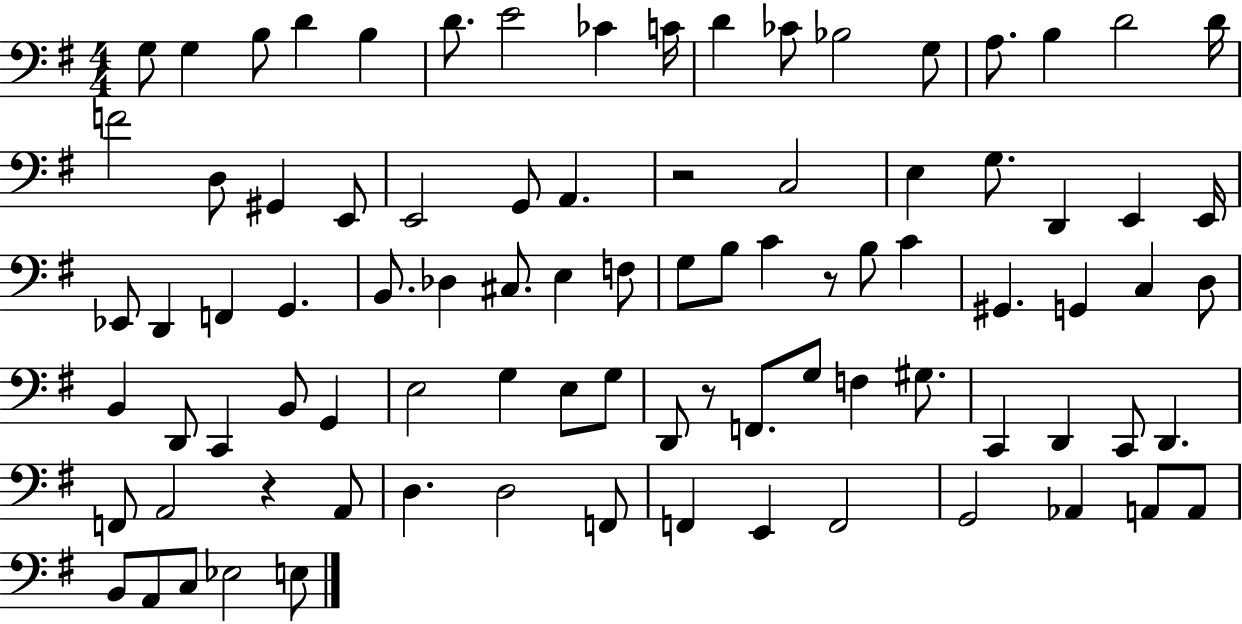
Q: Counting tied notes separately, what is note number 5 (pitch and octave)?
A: B3